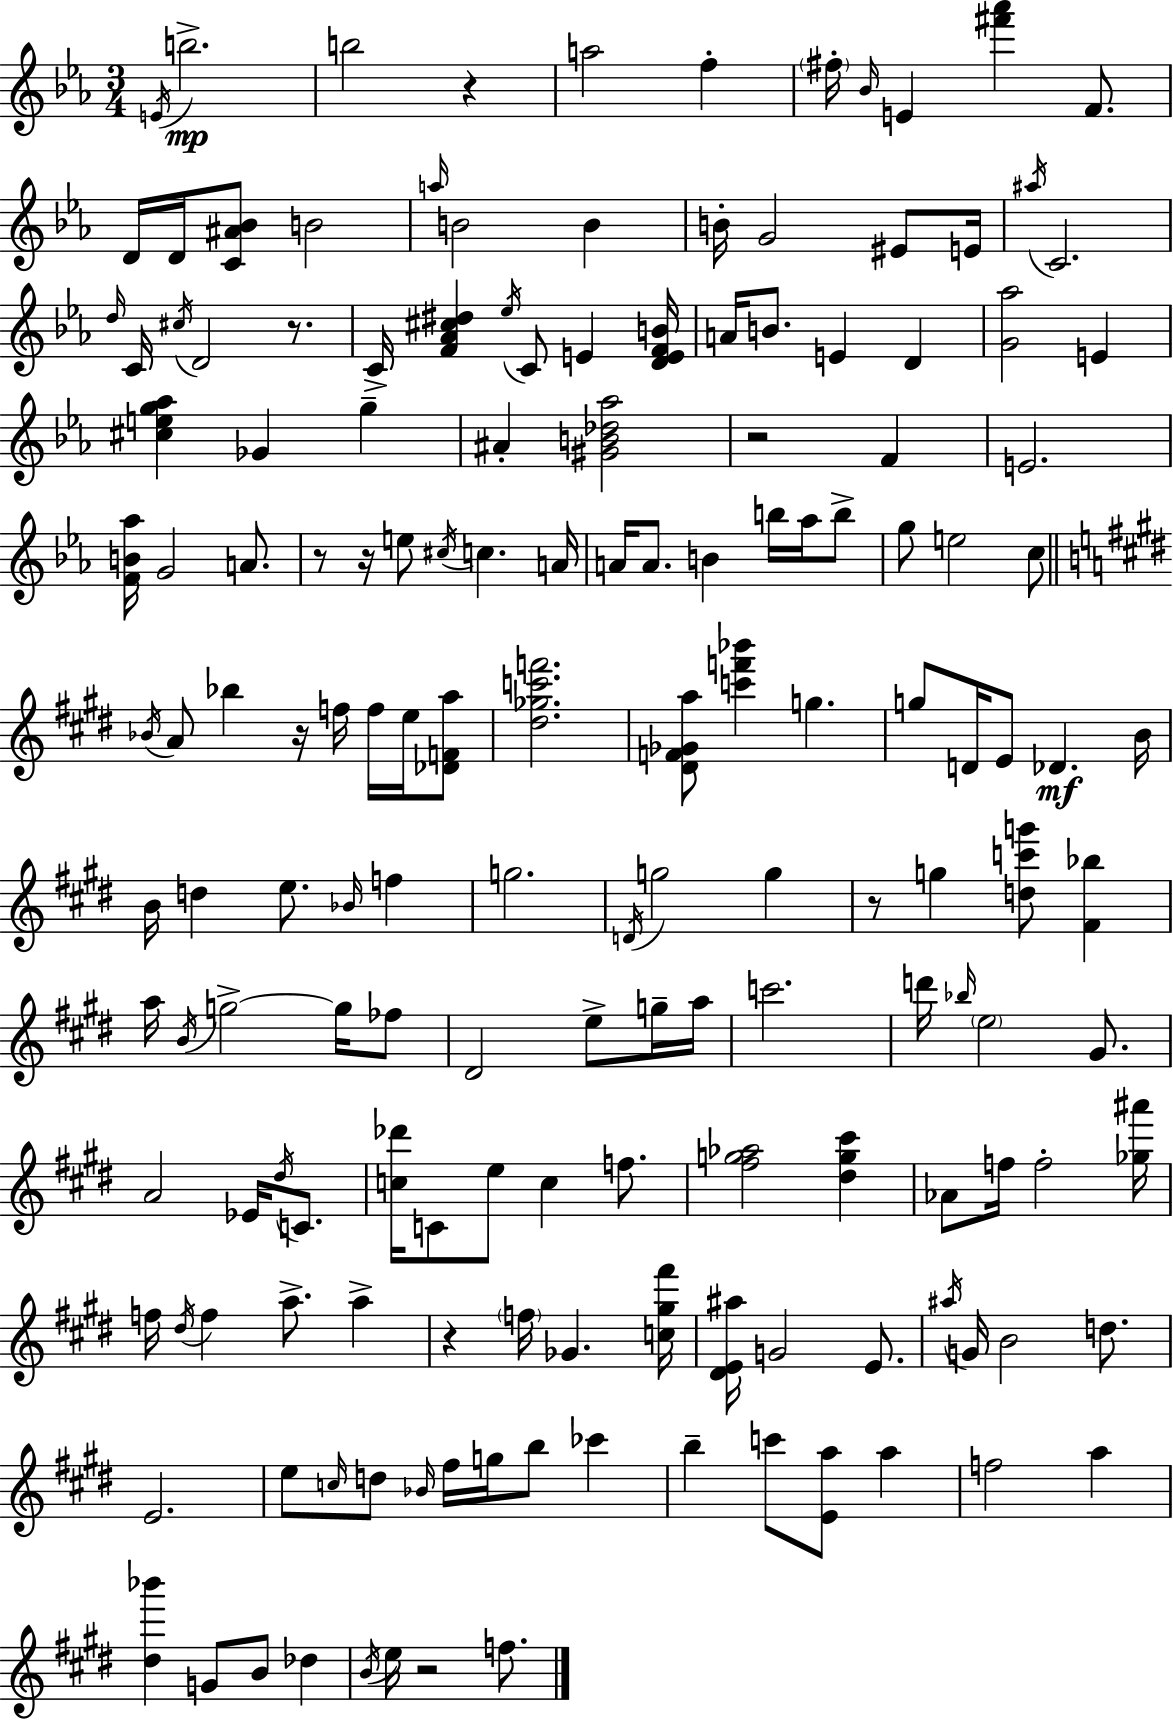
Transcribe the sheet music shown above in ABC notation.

X:1
T:
M:3/4
L:1/8
K:Cm
{/=E/2} !mp!!accent!=b6 | =b4 z2 | =a4 .f2 | .^f/2 {B/2} =E2 [^f'a']2 =F3/2 |
D/2 D/2 [C^AB] =B4 | {=a/2} =B4 =B2 | .=B/2 G4 ^E =E/2 | {/^a/2} C6 |
{d/2} C/2 {/^c/2} D4 z3/2 | !accent!C/2 [FA^c^d]2 {/e/2} =C =E2 [=D=EF=B]/2 | =A/2 =B3/2 =E2 D2 | [Ga]4 =E2 |
[^c=ega]2 _G2 !tenuto!=g2 | .^A2 [^G=B_d_a]4 | z4 F2 | =E6 |
[F=Ba]/2 G4 =A3/2 | z z/2 =e {/^c/2} =c3 =A/2 | =A/2 =A3/2 =B2 =b/2 _a/2 !accent!=b | g =e4 c ||
K:E
{/_B/2} A _b2 z/2 =f/2 =f/2 e/2 [_D=Fa] | [d_g=c'=f']6 | [D=F_Ga] [=c'=f'_b']2 =g3 | =g =D/2 E !mf!_D3 B/2 |
B/2 =d2 e3/2 {_B/2} =f2 | =g6 | {/=D/2} =g4 =g2 | z =g2 [=d=c'=g'] [F_b]2 |
a/2 {/B/2} !accent!=g4- =g/2 _f | D4 !accent!e !tenuto!=g/2 a/2 | =c'6 | =d'/2 {_b/2} e4 G3/2 |
A4 _E/2 {/d/2} =C3/2 | [=c_d']/2 =C e =c2 =f3/2 | [f=g_a]4 [d=gc']2 | _A =f/2 .=f4 [_g^a']/2 |
=f/2 {/d/2} =f2 !accent!a3/2 !accent!a2 | z2 =f/2 _G3 [=c^g^f']/2 | [DE^a]/2 =G4 E3/2 | {/^a/2} =G/2 B4 =d3/2 |
E6 | e {=c/2} =d {_B/2} f/2 =g/2 =b _c'2 | !tenuto!b2 =c' [Ea] a2 | =f4 a2 |
[d_b']2 =G =B _d2 | {/B/2} e/2 z4 =f3/2 |]